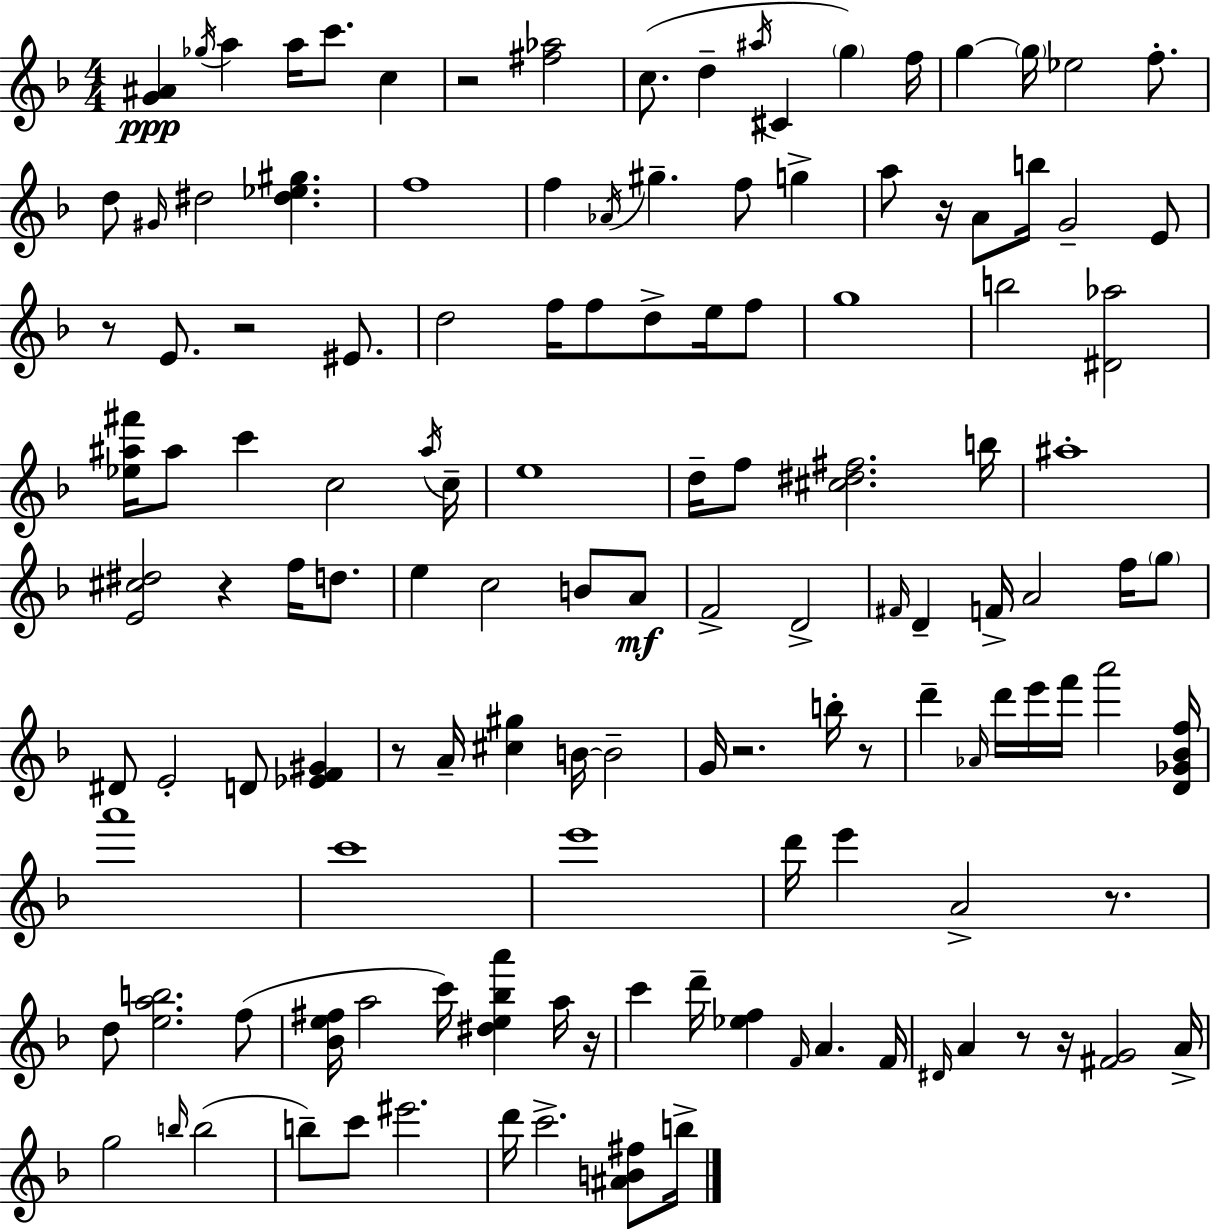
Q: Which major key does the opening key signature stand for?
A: F major